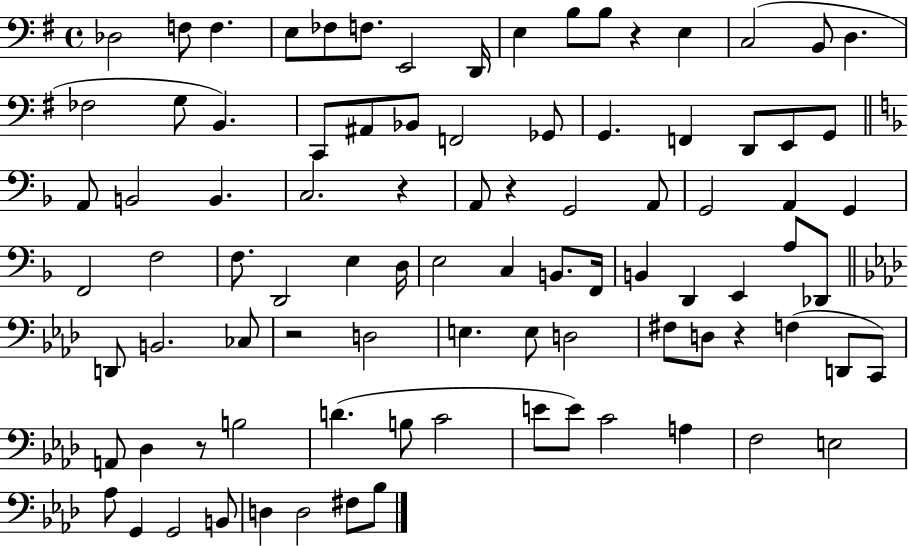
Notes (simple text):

Db3/h F3/e F3/q. E3/e Fb3/e F3/e. E2/h D2/s E3/q B3/e B3/e R/q E3/q C3/h B2/e D3/q. Fb3/h G3/e B2/q. C2/e A#2/e Bb2/e F2/h Gb2/e G2/q. F2/q D2/e E2/e G2/e A2/e B2/h B2/q. C3/h. R/q A2/e R/q G2/h A2/e G2/h A2/q G2/q F2/h F3/h F3/e. D2/h E3/q D3/s E3/h C3/q B2/e. F2/s B2/q D2/q E2/q A3/e Db2/e D2/e B2/h. Cb3/e R/h D3/h E3/q. E3/e D3/h F#3/e D3/e R/q F3/q D2/e C2/e A2/e Db3/q R/e B3/h D4/q. B3/e C4/h E4/e E4/e C4/h A3/q F3/h E3/h Ab3/e G2/q G2/h B2/e D3/q D3/h F#3/e Bb3/e